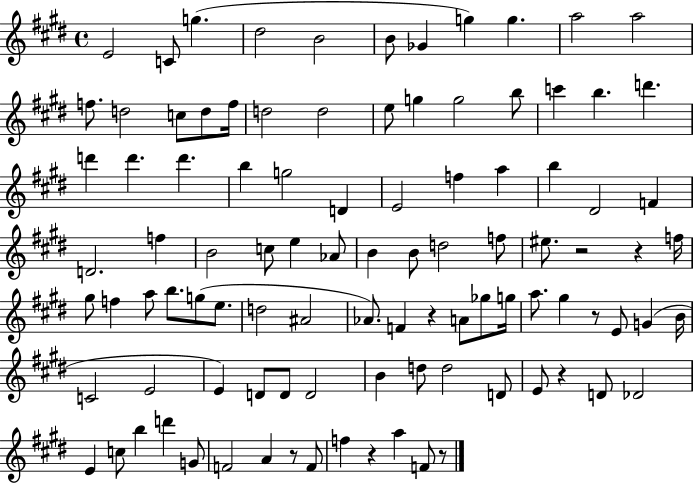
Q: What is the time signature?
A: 4/4